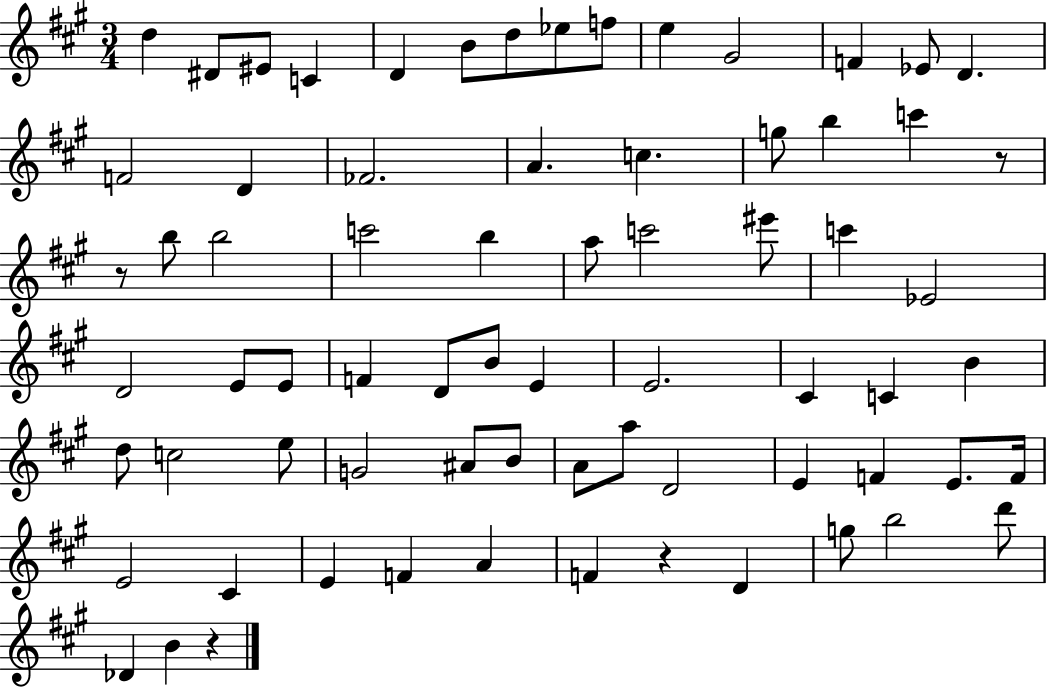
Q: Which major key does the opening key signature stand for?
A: A major